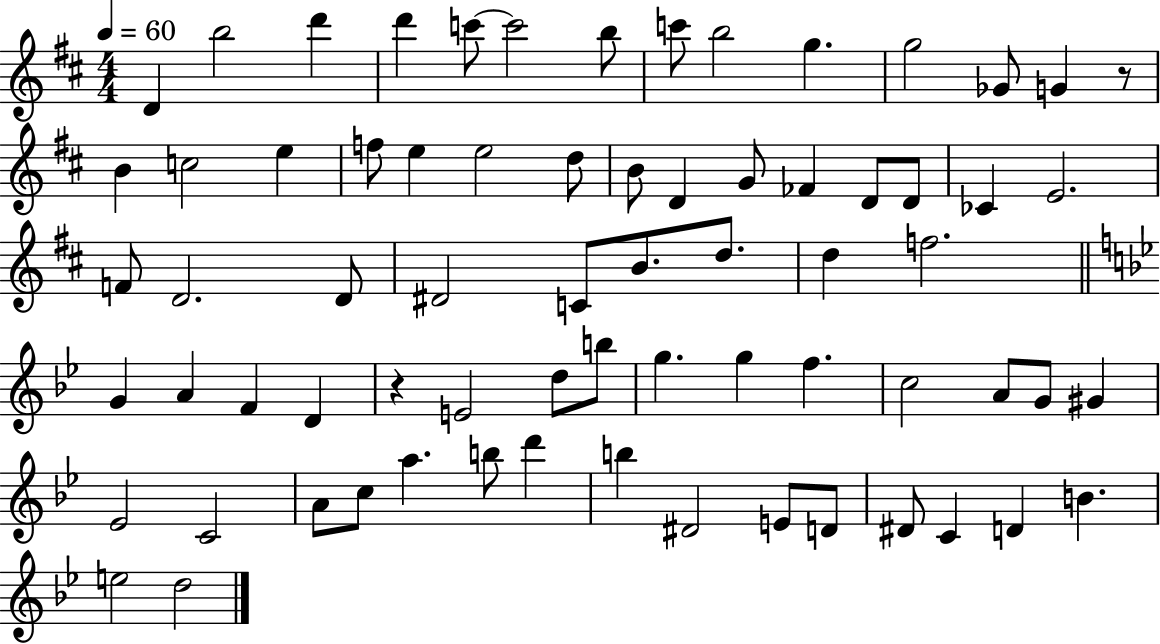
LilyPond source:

{
  \clef treble
  \numericTimeSignature
  \time 4/4
  \key d \major
  \tempo 4 = 60
  d'4 b''2 d'''4 | d'''4 c'''8~ c'''2 b''8 | c'''8 b''2 g''4. | g''2 ges'8 g'4 r8 | \break b'4 c''2 e''4 | f''8 e''4 e''2 d''8 | b'8 d'4 g'8 fes'4 d'8 d'8 | ces'4 e'2. | \break f'8 d'2. d'8 | dis'2 c'8 b'8. d''8. | d''4 f''2. | \bar "||" \break \key bes \major g'4 a'4 f'4 d'4 | r4 e'2 d''8 b''8 | g''4. g''4 f''4. | c''2 a'8 g'8 gis'4 | \break ees'2 c'2 | a'8 c''8 a''4. b''8 d'''4 | b''4 dis'2 e'8 d'8 | dis'8 c'4 d'4 b'4. | \break e''2 d''2 | \bar "|."
}